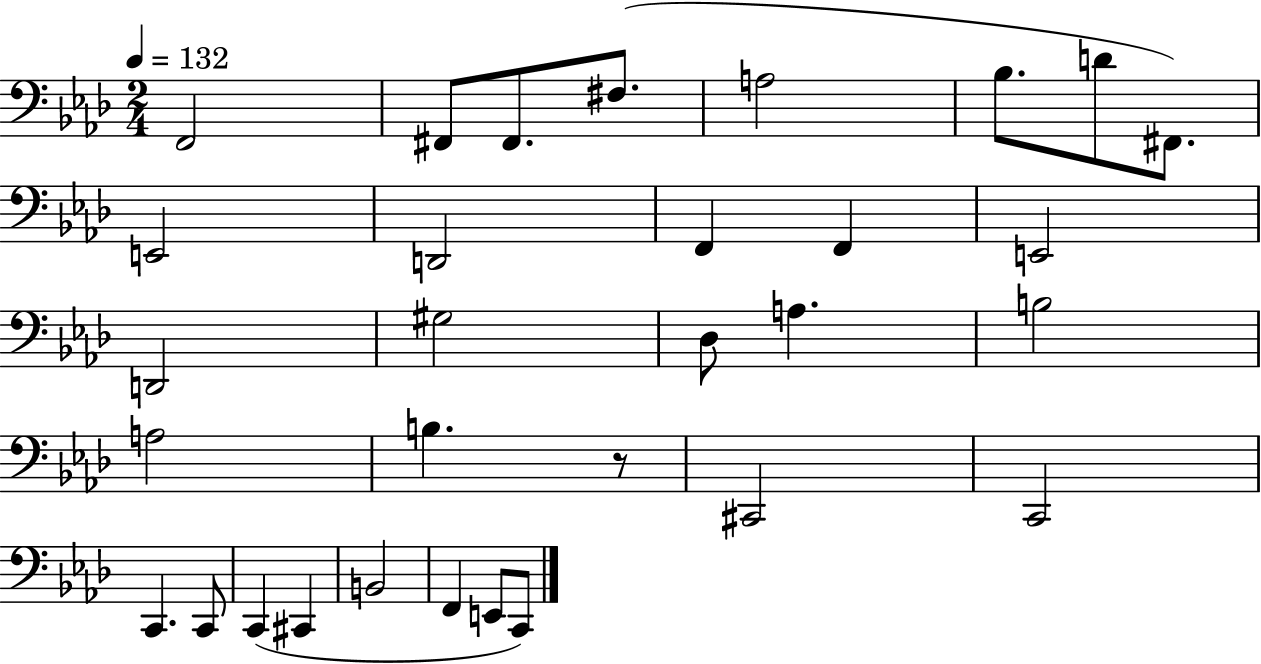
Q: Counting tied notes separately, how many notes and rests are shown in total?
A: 31